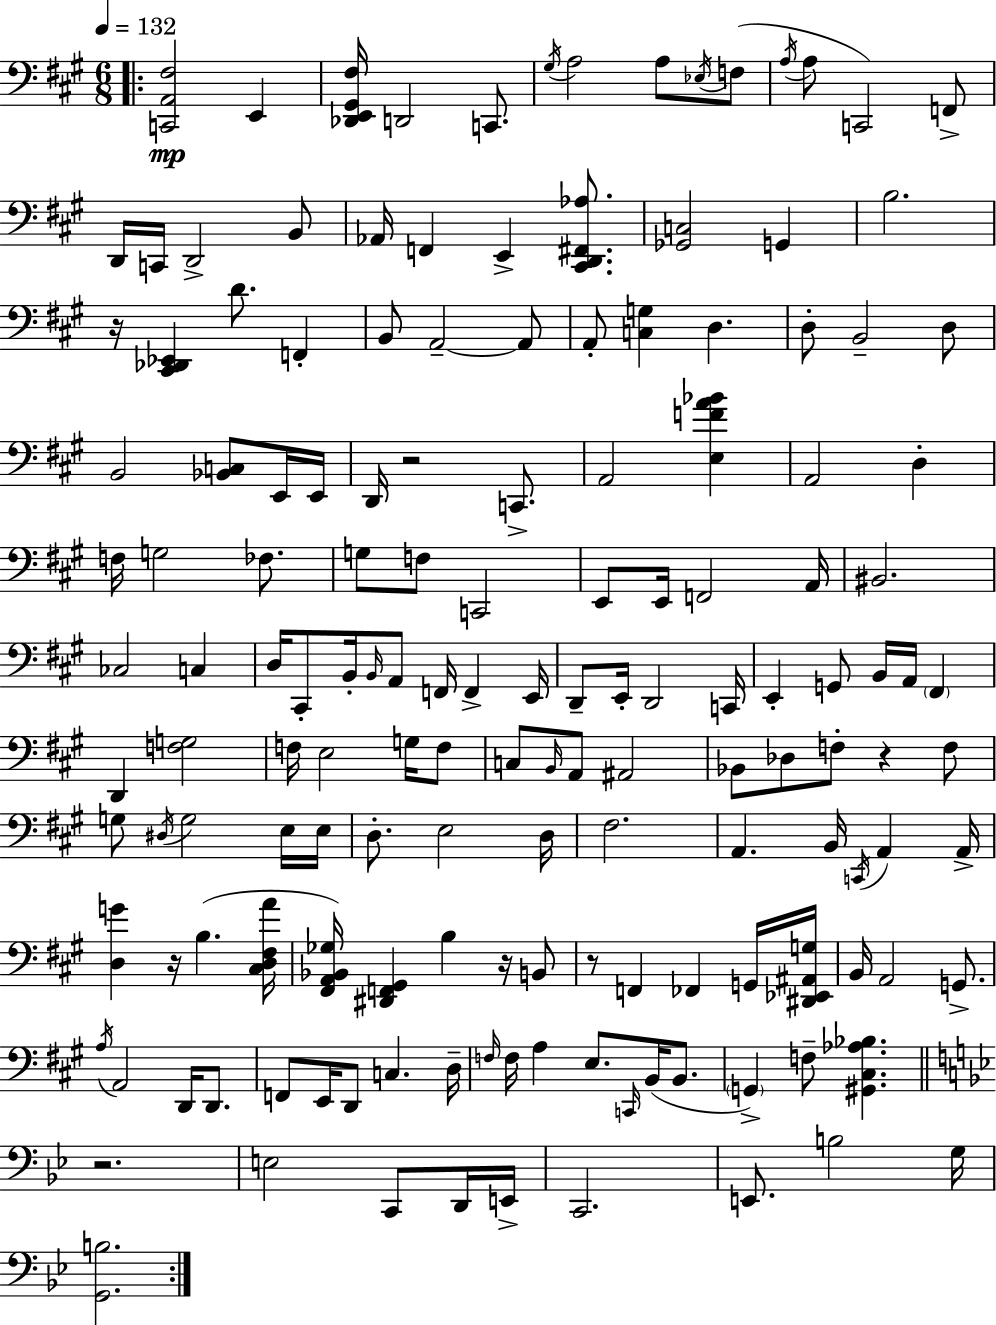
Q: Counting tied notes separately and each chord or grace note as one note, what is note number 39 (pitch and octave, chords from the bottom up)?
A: [Bb2,C3]